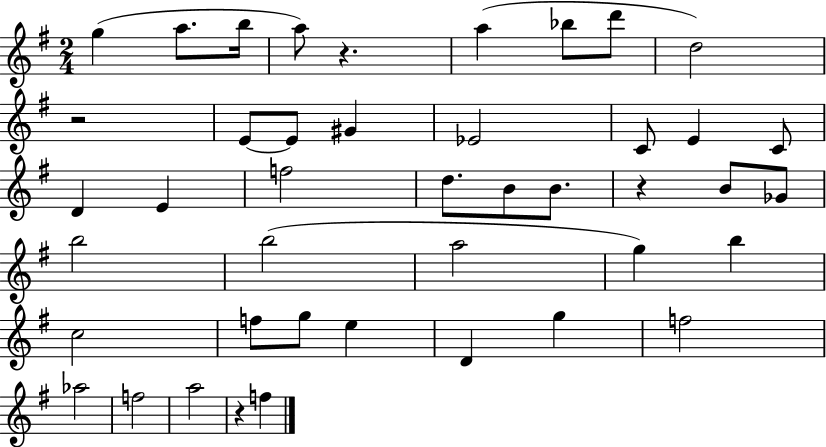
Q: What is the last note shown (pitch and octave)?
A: F5